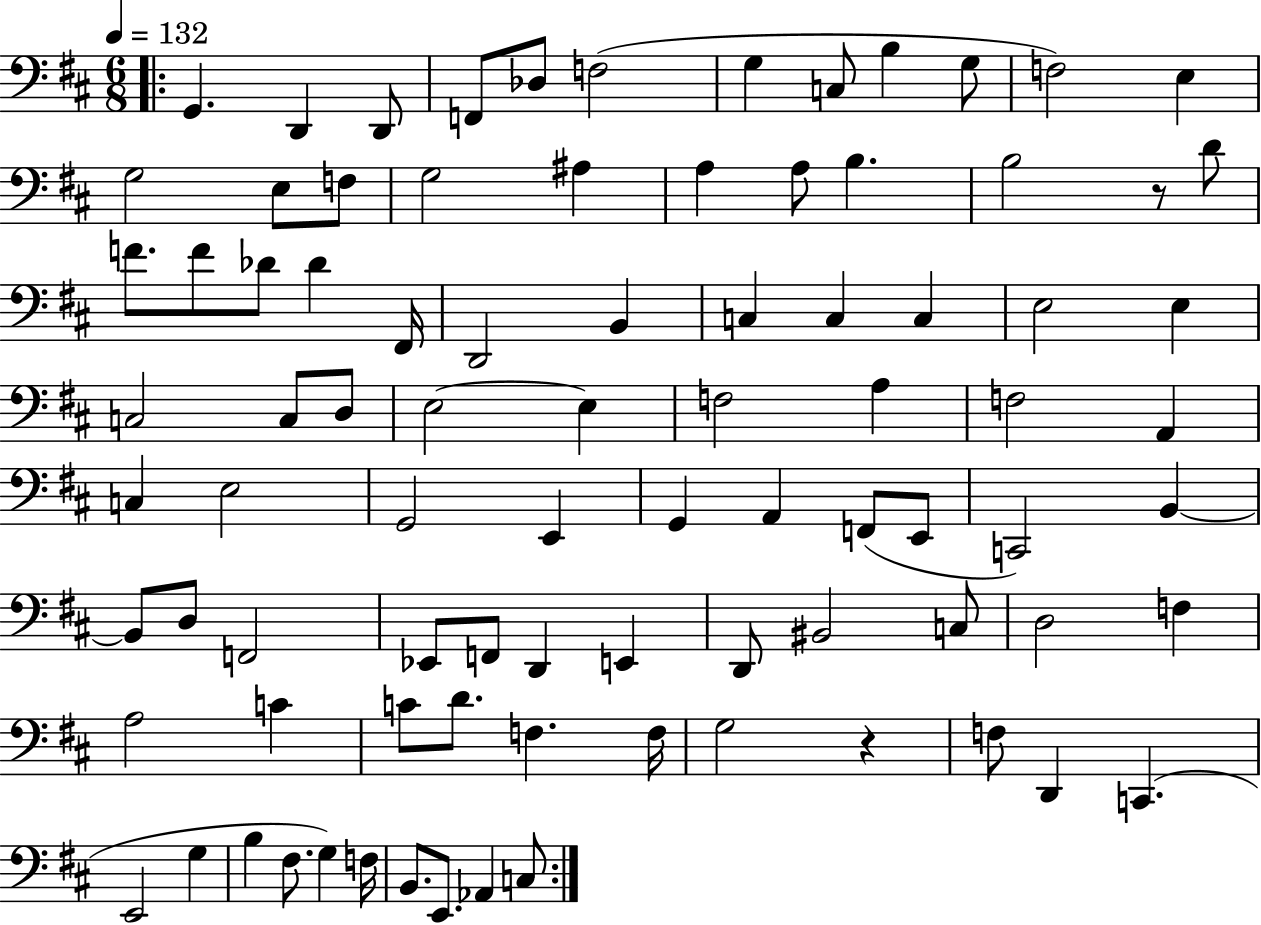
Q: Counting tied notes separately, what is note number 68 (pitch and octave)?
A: C4